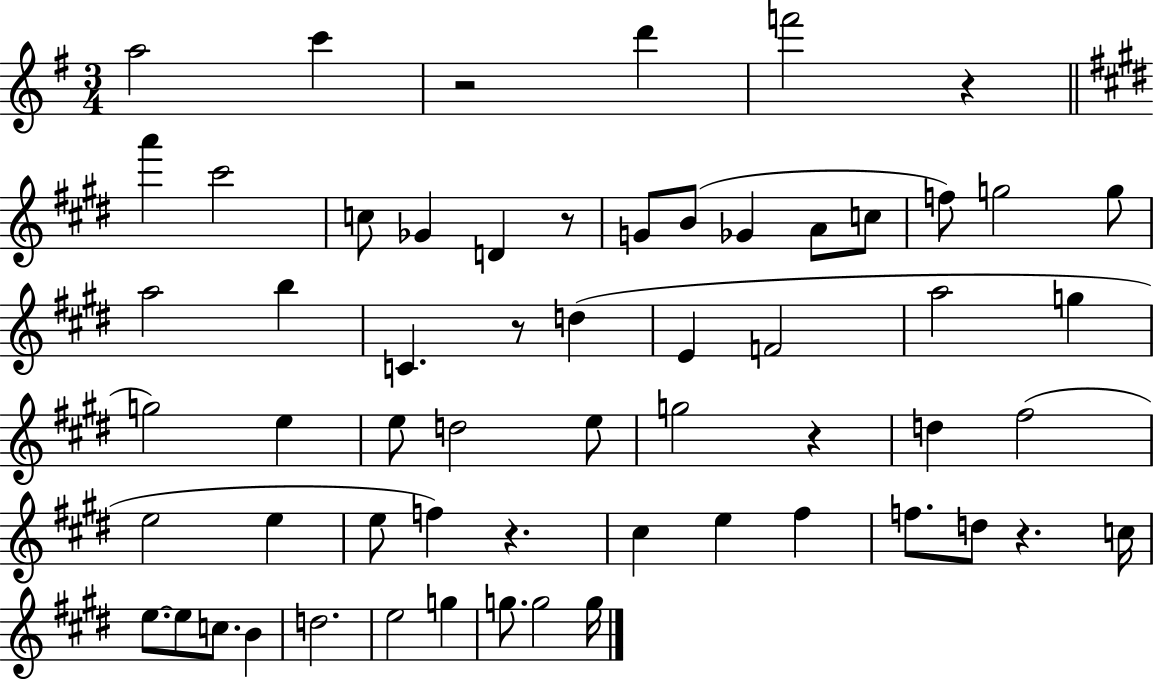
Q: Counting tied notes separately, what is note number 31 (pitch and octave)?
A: G5